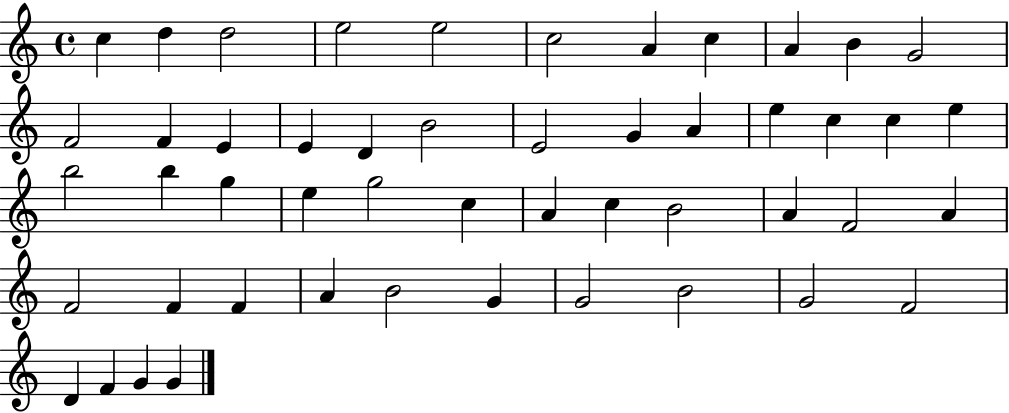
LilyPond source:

{
  \clef treble
  \time 4/4
  \defaultTimeSignature
  \key c \major
  c''4 d''4 d''2 | e''2 e''2 | c''2 a'4 c''4 | a'4 b'4 g'2 | \break f'2 f'4 e'4 | e'4 d'4 b'2 | e'2 g'4 a'4 | e''4 c''4 c''4 e''4 | \break b''2 b''4 g''4 | e''4 g''2 c''4 | a'4 c''4 b'2 | a'4 f'2 a'4 | \break f'2 f'4 f'4 | a'4 b'2 g'4 | g'2 b'2 | g'2 f'2 | \break d'4 f'4 g'4 g'4 | \bar "|."
}